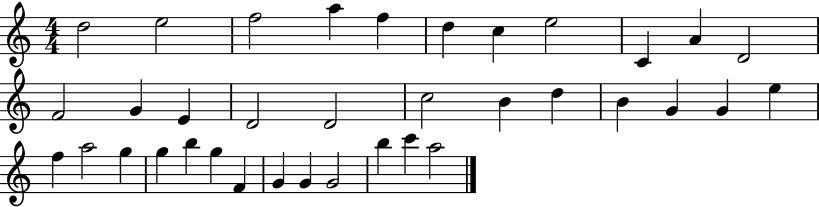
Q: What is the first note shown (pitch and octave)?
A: D5